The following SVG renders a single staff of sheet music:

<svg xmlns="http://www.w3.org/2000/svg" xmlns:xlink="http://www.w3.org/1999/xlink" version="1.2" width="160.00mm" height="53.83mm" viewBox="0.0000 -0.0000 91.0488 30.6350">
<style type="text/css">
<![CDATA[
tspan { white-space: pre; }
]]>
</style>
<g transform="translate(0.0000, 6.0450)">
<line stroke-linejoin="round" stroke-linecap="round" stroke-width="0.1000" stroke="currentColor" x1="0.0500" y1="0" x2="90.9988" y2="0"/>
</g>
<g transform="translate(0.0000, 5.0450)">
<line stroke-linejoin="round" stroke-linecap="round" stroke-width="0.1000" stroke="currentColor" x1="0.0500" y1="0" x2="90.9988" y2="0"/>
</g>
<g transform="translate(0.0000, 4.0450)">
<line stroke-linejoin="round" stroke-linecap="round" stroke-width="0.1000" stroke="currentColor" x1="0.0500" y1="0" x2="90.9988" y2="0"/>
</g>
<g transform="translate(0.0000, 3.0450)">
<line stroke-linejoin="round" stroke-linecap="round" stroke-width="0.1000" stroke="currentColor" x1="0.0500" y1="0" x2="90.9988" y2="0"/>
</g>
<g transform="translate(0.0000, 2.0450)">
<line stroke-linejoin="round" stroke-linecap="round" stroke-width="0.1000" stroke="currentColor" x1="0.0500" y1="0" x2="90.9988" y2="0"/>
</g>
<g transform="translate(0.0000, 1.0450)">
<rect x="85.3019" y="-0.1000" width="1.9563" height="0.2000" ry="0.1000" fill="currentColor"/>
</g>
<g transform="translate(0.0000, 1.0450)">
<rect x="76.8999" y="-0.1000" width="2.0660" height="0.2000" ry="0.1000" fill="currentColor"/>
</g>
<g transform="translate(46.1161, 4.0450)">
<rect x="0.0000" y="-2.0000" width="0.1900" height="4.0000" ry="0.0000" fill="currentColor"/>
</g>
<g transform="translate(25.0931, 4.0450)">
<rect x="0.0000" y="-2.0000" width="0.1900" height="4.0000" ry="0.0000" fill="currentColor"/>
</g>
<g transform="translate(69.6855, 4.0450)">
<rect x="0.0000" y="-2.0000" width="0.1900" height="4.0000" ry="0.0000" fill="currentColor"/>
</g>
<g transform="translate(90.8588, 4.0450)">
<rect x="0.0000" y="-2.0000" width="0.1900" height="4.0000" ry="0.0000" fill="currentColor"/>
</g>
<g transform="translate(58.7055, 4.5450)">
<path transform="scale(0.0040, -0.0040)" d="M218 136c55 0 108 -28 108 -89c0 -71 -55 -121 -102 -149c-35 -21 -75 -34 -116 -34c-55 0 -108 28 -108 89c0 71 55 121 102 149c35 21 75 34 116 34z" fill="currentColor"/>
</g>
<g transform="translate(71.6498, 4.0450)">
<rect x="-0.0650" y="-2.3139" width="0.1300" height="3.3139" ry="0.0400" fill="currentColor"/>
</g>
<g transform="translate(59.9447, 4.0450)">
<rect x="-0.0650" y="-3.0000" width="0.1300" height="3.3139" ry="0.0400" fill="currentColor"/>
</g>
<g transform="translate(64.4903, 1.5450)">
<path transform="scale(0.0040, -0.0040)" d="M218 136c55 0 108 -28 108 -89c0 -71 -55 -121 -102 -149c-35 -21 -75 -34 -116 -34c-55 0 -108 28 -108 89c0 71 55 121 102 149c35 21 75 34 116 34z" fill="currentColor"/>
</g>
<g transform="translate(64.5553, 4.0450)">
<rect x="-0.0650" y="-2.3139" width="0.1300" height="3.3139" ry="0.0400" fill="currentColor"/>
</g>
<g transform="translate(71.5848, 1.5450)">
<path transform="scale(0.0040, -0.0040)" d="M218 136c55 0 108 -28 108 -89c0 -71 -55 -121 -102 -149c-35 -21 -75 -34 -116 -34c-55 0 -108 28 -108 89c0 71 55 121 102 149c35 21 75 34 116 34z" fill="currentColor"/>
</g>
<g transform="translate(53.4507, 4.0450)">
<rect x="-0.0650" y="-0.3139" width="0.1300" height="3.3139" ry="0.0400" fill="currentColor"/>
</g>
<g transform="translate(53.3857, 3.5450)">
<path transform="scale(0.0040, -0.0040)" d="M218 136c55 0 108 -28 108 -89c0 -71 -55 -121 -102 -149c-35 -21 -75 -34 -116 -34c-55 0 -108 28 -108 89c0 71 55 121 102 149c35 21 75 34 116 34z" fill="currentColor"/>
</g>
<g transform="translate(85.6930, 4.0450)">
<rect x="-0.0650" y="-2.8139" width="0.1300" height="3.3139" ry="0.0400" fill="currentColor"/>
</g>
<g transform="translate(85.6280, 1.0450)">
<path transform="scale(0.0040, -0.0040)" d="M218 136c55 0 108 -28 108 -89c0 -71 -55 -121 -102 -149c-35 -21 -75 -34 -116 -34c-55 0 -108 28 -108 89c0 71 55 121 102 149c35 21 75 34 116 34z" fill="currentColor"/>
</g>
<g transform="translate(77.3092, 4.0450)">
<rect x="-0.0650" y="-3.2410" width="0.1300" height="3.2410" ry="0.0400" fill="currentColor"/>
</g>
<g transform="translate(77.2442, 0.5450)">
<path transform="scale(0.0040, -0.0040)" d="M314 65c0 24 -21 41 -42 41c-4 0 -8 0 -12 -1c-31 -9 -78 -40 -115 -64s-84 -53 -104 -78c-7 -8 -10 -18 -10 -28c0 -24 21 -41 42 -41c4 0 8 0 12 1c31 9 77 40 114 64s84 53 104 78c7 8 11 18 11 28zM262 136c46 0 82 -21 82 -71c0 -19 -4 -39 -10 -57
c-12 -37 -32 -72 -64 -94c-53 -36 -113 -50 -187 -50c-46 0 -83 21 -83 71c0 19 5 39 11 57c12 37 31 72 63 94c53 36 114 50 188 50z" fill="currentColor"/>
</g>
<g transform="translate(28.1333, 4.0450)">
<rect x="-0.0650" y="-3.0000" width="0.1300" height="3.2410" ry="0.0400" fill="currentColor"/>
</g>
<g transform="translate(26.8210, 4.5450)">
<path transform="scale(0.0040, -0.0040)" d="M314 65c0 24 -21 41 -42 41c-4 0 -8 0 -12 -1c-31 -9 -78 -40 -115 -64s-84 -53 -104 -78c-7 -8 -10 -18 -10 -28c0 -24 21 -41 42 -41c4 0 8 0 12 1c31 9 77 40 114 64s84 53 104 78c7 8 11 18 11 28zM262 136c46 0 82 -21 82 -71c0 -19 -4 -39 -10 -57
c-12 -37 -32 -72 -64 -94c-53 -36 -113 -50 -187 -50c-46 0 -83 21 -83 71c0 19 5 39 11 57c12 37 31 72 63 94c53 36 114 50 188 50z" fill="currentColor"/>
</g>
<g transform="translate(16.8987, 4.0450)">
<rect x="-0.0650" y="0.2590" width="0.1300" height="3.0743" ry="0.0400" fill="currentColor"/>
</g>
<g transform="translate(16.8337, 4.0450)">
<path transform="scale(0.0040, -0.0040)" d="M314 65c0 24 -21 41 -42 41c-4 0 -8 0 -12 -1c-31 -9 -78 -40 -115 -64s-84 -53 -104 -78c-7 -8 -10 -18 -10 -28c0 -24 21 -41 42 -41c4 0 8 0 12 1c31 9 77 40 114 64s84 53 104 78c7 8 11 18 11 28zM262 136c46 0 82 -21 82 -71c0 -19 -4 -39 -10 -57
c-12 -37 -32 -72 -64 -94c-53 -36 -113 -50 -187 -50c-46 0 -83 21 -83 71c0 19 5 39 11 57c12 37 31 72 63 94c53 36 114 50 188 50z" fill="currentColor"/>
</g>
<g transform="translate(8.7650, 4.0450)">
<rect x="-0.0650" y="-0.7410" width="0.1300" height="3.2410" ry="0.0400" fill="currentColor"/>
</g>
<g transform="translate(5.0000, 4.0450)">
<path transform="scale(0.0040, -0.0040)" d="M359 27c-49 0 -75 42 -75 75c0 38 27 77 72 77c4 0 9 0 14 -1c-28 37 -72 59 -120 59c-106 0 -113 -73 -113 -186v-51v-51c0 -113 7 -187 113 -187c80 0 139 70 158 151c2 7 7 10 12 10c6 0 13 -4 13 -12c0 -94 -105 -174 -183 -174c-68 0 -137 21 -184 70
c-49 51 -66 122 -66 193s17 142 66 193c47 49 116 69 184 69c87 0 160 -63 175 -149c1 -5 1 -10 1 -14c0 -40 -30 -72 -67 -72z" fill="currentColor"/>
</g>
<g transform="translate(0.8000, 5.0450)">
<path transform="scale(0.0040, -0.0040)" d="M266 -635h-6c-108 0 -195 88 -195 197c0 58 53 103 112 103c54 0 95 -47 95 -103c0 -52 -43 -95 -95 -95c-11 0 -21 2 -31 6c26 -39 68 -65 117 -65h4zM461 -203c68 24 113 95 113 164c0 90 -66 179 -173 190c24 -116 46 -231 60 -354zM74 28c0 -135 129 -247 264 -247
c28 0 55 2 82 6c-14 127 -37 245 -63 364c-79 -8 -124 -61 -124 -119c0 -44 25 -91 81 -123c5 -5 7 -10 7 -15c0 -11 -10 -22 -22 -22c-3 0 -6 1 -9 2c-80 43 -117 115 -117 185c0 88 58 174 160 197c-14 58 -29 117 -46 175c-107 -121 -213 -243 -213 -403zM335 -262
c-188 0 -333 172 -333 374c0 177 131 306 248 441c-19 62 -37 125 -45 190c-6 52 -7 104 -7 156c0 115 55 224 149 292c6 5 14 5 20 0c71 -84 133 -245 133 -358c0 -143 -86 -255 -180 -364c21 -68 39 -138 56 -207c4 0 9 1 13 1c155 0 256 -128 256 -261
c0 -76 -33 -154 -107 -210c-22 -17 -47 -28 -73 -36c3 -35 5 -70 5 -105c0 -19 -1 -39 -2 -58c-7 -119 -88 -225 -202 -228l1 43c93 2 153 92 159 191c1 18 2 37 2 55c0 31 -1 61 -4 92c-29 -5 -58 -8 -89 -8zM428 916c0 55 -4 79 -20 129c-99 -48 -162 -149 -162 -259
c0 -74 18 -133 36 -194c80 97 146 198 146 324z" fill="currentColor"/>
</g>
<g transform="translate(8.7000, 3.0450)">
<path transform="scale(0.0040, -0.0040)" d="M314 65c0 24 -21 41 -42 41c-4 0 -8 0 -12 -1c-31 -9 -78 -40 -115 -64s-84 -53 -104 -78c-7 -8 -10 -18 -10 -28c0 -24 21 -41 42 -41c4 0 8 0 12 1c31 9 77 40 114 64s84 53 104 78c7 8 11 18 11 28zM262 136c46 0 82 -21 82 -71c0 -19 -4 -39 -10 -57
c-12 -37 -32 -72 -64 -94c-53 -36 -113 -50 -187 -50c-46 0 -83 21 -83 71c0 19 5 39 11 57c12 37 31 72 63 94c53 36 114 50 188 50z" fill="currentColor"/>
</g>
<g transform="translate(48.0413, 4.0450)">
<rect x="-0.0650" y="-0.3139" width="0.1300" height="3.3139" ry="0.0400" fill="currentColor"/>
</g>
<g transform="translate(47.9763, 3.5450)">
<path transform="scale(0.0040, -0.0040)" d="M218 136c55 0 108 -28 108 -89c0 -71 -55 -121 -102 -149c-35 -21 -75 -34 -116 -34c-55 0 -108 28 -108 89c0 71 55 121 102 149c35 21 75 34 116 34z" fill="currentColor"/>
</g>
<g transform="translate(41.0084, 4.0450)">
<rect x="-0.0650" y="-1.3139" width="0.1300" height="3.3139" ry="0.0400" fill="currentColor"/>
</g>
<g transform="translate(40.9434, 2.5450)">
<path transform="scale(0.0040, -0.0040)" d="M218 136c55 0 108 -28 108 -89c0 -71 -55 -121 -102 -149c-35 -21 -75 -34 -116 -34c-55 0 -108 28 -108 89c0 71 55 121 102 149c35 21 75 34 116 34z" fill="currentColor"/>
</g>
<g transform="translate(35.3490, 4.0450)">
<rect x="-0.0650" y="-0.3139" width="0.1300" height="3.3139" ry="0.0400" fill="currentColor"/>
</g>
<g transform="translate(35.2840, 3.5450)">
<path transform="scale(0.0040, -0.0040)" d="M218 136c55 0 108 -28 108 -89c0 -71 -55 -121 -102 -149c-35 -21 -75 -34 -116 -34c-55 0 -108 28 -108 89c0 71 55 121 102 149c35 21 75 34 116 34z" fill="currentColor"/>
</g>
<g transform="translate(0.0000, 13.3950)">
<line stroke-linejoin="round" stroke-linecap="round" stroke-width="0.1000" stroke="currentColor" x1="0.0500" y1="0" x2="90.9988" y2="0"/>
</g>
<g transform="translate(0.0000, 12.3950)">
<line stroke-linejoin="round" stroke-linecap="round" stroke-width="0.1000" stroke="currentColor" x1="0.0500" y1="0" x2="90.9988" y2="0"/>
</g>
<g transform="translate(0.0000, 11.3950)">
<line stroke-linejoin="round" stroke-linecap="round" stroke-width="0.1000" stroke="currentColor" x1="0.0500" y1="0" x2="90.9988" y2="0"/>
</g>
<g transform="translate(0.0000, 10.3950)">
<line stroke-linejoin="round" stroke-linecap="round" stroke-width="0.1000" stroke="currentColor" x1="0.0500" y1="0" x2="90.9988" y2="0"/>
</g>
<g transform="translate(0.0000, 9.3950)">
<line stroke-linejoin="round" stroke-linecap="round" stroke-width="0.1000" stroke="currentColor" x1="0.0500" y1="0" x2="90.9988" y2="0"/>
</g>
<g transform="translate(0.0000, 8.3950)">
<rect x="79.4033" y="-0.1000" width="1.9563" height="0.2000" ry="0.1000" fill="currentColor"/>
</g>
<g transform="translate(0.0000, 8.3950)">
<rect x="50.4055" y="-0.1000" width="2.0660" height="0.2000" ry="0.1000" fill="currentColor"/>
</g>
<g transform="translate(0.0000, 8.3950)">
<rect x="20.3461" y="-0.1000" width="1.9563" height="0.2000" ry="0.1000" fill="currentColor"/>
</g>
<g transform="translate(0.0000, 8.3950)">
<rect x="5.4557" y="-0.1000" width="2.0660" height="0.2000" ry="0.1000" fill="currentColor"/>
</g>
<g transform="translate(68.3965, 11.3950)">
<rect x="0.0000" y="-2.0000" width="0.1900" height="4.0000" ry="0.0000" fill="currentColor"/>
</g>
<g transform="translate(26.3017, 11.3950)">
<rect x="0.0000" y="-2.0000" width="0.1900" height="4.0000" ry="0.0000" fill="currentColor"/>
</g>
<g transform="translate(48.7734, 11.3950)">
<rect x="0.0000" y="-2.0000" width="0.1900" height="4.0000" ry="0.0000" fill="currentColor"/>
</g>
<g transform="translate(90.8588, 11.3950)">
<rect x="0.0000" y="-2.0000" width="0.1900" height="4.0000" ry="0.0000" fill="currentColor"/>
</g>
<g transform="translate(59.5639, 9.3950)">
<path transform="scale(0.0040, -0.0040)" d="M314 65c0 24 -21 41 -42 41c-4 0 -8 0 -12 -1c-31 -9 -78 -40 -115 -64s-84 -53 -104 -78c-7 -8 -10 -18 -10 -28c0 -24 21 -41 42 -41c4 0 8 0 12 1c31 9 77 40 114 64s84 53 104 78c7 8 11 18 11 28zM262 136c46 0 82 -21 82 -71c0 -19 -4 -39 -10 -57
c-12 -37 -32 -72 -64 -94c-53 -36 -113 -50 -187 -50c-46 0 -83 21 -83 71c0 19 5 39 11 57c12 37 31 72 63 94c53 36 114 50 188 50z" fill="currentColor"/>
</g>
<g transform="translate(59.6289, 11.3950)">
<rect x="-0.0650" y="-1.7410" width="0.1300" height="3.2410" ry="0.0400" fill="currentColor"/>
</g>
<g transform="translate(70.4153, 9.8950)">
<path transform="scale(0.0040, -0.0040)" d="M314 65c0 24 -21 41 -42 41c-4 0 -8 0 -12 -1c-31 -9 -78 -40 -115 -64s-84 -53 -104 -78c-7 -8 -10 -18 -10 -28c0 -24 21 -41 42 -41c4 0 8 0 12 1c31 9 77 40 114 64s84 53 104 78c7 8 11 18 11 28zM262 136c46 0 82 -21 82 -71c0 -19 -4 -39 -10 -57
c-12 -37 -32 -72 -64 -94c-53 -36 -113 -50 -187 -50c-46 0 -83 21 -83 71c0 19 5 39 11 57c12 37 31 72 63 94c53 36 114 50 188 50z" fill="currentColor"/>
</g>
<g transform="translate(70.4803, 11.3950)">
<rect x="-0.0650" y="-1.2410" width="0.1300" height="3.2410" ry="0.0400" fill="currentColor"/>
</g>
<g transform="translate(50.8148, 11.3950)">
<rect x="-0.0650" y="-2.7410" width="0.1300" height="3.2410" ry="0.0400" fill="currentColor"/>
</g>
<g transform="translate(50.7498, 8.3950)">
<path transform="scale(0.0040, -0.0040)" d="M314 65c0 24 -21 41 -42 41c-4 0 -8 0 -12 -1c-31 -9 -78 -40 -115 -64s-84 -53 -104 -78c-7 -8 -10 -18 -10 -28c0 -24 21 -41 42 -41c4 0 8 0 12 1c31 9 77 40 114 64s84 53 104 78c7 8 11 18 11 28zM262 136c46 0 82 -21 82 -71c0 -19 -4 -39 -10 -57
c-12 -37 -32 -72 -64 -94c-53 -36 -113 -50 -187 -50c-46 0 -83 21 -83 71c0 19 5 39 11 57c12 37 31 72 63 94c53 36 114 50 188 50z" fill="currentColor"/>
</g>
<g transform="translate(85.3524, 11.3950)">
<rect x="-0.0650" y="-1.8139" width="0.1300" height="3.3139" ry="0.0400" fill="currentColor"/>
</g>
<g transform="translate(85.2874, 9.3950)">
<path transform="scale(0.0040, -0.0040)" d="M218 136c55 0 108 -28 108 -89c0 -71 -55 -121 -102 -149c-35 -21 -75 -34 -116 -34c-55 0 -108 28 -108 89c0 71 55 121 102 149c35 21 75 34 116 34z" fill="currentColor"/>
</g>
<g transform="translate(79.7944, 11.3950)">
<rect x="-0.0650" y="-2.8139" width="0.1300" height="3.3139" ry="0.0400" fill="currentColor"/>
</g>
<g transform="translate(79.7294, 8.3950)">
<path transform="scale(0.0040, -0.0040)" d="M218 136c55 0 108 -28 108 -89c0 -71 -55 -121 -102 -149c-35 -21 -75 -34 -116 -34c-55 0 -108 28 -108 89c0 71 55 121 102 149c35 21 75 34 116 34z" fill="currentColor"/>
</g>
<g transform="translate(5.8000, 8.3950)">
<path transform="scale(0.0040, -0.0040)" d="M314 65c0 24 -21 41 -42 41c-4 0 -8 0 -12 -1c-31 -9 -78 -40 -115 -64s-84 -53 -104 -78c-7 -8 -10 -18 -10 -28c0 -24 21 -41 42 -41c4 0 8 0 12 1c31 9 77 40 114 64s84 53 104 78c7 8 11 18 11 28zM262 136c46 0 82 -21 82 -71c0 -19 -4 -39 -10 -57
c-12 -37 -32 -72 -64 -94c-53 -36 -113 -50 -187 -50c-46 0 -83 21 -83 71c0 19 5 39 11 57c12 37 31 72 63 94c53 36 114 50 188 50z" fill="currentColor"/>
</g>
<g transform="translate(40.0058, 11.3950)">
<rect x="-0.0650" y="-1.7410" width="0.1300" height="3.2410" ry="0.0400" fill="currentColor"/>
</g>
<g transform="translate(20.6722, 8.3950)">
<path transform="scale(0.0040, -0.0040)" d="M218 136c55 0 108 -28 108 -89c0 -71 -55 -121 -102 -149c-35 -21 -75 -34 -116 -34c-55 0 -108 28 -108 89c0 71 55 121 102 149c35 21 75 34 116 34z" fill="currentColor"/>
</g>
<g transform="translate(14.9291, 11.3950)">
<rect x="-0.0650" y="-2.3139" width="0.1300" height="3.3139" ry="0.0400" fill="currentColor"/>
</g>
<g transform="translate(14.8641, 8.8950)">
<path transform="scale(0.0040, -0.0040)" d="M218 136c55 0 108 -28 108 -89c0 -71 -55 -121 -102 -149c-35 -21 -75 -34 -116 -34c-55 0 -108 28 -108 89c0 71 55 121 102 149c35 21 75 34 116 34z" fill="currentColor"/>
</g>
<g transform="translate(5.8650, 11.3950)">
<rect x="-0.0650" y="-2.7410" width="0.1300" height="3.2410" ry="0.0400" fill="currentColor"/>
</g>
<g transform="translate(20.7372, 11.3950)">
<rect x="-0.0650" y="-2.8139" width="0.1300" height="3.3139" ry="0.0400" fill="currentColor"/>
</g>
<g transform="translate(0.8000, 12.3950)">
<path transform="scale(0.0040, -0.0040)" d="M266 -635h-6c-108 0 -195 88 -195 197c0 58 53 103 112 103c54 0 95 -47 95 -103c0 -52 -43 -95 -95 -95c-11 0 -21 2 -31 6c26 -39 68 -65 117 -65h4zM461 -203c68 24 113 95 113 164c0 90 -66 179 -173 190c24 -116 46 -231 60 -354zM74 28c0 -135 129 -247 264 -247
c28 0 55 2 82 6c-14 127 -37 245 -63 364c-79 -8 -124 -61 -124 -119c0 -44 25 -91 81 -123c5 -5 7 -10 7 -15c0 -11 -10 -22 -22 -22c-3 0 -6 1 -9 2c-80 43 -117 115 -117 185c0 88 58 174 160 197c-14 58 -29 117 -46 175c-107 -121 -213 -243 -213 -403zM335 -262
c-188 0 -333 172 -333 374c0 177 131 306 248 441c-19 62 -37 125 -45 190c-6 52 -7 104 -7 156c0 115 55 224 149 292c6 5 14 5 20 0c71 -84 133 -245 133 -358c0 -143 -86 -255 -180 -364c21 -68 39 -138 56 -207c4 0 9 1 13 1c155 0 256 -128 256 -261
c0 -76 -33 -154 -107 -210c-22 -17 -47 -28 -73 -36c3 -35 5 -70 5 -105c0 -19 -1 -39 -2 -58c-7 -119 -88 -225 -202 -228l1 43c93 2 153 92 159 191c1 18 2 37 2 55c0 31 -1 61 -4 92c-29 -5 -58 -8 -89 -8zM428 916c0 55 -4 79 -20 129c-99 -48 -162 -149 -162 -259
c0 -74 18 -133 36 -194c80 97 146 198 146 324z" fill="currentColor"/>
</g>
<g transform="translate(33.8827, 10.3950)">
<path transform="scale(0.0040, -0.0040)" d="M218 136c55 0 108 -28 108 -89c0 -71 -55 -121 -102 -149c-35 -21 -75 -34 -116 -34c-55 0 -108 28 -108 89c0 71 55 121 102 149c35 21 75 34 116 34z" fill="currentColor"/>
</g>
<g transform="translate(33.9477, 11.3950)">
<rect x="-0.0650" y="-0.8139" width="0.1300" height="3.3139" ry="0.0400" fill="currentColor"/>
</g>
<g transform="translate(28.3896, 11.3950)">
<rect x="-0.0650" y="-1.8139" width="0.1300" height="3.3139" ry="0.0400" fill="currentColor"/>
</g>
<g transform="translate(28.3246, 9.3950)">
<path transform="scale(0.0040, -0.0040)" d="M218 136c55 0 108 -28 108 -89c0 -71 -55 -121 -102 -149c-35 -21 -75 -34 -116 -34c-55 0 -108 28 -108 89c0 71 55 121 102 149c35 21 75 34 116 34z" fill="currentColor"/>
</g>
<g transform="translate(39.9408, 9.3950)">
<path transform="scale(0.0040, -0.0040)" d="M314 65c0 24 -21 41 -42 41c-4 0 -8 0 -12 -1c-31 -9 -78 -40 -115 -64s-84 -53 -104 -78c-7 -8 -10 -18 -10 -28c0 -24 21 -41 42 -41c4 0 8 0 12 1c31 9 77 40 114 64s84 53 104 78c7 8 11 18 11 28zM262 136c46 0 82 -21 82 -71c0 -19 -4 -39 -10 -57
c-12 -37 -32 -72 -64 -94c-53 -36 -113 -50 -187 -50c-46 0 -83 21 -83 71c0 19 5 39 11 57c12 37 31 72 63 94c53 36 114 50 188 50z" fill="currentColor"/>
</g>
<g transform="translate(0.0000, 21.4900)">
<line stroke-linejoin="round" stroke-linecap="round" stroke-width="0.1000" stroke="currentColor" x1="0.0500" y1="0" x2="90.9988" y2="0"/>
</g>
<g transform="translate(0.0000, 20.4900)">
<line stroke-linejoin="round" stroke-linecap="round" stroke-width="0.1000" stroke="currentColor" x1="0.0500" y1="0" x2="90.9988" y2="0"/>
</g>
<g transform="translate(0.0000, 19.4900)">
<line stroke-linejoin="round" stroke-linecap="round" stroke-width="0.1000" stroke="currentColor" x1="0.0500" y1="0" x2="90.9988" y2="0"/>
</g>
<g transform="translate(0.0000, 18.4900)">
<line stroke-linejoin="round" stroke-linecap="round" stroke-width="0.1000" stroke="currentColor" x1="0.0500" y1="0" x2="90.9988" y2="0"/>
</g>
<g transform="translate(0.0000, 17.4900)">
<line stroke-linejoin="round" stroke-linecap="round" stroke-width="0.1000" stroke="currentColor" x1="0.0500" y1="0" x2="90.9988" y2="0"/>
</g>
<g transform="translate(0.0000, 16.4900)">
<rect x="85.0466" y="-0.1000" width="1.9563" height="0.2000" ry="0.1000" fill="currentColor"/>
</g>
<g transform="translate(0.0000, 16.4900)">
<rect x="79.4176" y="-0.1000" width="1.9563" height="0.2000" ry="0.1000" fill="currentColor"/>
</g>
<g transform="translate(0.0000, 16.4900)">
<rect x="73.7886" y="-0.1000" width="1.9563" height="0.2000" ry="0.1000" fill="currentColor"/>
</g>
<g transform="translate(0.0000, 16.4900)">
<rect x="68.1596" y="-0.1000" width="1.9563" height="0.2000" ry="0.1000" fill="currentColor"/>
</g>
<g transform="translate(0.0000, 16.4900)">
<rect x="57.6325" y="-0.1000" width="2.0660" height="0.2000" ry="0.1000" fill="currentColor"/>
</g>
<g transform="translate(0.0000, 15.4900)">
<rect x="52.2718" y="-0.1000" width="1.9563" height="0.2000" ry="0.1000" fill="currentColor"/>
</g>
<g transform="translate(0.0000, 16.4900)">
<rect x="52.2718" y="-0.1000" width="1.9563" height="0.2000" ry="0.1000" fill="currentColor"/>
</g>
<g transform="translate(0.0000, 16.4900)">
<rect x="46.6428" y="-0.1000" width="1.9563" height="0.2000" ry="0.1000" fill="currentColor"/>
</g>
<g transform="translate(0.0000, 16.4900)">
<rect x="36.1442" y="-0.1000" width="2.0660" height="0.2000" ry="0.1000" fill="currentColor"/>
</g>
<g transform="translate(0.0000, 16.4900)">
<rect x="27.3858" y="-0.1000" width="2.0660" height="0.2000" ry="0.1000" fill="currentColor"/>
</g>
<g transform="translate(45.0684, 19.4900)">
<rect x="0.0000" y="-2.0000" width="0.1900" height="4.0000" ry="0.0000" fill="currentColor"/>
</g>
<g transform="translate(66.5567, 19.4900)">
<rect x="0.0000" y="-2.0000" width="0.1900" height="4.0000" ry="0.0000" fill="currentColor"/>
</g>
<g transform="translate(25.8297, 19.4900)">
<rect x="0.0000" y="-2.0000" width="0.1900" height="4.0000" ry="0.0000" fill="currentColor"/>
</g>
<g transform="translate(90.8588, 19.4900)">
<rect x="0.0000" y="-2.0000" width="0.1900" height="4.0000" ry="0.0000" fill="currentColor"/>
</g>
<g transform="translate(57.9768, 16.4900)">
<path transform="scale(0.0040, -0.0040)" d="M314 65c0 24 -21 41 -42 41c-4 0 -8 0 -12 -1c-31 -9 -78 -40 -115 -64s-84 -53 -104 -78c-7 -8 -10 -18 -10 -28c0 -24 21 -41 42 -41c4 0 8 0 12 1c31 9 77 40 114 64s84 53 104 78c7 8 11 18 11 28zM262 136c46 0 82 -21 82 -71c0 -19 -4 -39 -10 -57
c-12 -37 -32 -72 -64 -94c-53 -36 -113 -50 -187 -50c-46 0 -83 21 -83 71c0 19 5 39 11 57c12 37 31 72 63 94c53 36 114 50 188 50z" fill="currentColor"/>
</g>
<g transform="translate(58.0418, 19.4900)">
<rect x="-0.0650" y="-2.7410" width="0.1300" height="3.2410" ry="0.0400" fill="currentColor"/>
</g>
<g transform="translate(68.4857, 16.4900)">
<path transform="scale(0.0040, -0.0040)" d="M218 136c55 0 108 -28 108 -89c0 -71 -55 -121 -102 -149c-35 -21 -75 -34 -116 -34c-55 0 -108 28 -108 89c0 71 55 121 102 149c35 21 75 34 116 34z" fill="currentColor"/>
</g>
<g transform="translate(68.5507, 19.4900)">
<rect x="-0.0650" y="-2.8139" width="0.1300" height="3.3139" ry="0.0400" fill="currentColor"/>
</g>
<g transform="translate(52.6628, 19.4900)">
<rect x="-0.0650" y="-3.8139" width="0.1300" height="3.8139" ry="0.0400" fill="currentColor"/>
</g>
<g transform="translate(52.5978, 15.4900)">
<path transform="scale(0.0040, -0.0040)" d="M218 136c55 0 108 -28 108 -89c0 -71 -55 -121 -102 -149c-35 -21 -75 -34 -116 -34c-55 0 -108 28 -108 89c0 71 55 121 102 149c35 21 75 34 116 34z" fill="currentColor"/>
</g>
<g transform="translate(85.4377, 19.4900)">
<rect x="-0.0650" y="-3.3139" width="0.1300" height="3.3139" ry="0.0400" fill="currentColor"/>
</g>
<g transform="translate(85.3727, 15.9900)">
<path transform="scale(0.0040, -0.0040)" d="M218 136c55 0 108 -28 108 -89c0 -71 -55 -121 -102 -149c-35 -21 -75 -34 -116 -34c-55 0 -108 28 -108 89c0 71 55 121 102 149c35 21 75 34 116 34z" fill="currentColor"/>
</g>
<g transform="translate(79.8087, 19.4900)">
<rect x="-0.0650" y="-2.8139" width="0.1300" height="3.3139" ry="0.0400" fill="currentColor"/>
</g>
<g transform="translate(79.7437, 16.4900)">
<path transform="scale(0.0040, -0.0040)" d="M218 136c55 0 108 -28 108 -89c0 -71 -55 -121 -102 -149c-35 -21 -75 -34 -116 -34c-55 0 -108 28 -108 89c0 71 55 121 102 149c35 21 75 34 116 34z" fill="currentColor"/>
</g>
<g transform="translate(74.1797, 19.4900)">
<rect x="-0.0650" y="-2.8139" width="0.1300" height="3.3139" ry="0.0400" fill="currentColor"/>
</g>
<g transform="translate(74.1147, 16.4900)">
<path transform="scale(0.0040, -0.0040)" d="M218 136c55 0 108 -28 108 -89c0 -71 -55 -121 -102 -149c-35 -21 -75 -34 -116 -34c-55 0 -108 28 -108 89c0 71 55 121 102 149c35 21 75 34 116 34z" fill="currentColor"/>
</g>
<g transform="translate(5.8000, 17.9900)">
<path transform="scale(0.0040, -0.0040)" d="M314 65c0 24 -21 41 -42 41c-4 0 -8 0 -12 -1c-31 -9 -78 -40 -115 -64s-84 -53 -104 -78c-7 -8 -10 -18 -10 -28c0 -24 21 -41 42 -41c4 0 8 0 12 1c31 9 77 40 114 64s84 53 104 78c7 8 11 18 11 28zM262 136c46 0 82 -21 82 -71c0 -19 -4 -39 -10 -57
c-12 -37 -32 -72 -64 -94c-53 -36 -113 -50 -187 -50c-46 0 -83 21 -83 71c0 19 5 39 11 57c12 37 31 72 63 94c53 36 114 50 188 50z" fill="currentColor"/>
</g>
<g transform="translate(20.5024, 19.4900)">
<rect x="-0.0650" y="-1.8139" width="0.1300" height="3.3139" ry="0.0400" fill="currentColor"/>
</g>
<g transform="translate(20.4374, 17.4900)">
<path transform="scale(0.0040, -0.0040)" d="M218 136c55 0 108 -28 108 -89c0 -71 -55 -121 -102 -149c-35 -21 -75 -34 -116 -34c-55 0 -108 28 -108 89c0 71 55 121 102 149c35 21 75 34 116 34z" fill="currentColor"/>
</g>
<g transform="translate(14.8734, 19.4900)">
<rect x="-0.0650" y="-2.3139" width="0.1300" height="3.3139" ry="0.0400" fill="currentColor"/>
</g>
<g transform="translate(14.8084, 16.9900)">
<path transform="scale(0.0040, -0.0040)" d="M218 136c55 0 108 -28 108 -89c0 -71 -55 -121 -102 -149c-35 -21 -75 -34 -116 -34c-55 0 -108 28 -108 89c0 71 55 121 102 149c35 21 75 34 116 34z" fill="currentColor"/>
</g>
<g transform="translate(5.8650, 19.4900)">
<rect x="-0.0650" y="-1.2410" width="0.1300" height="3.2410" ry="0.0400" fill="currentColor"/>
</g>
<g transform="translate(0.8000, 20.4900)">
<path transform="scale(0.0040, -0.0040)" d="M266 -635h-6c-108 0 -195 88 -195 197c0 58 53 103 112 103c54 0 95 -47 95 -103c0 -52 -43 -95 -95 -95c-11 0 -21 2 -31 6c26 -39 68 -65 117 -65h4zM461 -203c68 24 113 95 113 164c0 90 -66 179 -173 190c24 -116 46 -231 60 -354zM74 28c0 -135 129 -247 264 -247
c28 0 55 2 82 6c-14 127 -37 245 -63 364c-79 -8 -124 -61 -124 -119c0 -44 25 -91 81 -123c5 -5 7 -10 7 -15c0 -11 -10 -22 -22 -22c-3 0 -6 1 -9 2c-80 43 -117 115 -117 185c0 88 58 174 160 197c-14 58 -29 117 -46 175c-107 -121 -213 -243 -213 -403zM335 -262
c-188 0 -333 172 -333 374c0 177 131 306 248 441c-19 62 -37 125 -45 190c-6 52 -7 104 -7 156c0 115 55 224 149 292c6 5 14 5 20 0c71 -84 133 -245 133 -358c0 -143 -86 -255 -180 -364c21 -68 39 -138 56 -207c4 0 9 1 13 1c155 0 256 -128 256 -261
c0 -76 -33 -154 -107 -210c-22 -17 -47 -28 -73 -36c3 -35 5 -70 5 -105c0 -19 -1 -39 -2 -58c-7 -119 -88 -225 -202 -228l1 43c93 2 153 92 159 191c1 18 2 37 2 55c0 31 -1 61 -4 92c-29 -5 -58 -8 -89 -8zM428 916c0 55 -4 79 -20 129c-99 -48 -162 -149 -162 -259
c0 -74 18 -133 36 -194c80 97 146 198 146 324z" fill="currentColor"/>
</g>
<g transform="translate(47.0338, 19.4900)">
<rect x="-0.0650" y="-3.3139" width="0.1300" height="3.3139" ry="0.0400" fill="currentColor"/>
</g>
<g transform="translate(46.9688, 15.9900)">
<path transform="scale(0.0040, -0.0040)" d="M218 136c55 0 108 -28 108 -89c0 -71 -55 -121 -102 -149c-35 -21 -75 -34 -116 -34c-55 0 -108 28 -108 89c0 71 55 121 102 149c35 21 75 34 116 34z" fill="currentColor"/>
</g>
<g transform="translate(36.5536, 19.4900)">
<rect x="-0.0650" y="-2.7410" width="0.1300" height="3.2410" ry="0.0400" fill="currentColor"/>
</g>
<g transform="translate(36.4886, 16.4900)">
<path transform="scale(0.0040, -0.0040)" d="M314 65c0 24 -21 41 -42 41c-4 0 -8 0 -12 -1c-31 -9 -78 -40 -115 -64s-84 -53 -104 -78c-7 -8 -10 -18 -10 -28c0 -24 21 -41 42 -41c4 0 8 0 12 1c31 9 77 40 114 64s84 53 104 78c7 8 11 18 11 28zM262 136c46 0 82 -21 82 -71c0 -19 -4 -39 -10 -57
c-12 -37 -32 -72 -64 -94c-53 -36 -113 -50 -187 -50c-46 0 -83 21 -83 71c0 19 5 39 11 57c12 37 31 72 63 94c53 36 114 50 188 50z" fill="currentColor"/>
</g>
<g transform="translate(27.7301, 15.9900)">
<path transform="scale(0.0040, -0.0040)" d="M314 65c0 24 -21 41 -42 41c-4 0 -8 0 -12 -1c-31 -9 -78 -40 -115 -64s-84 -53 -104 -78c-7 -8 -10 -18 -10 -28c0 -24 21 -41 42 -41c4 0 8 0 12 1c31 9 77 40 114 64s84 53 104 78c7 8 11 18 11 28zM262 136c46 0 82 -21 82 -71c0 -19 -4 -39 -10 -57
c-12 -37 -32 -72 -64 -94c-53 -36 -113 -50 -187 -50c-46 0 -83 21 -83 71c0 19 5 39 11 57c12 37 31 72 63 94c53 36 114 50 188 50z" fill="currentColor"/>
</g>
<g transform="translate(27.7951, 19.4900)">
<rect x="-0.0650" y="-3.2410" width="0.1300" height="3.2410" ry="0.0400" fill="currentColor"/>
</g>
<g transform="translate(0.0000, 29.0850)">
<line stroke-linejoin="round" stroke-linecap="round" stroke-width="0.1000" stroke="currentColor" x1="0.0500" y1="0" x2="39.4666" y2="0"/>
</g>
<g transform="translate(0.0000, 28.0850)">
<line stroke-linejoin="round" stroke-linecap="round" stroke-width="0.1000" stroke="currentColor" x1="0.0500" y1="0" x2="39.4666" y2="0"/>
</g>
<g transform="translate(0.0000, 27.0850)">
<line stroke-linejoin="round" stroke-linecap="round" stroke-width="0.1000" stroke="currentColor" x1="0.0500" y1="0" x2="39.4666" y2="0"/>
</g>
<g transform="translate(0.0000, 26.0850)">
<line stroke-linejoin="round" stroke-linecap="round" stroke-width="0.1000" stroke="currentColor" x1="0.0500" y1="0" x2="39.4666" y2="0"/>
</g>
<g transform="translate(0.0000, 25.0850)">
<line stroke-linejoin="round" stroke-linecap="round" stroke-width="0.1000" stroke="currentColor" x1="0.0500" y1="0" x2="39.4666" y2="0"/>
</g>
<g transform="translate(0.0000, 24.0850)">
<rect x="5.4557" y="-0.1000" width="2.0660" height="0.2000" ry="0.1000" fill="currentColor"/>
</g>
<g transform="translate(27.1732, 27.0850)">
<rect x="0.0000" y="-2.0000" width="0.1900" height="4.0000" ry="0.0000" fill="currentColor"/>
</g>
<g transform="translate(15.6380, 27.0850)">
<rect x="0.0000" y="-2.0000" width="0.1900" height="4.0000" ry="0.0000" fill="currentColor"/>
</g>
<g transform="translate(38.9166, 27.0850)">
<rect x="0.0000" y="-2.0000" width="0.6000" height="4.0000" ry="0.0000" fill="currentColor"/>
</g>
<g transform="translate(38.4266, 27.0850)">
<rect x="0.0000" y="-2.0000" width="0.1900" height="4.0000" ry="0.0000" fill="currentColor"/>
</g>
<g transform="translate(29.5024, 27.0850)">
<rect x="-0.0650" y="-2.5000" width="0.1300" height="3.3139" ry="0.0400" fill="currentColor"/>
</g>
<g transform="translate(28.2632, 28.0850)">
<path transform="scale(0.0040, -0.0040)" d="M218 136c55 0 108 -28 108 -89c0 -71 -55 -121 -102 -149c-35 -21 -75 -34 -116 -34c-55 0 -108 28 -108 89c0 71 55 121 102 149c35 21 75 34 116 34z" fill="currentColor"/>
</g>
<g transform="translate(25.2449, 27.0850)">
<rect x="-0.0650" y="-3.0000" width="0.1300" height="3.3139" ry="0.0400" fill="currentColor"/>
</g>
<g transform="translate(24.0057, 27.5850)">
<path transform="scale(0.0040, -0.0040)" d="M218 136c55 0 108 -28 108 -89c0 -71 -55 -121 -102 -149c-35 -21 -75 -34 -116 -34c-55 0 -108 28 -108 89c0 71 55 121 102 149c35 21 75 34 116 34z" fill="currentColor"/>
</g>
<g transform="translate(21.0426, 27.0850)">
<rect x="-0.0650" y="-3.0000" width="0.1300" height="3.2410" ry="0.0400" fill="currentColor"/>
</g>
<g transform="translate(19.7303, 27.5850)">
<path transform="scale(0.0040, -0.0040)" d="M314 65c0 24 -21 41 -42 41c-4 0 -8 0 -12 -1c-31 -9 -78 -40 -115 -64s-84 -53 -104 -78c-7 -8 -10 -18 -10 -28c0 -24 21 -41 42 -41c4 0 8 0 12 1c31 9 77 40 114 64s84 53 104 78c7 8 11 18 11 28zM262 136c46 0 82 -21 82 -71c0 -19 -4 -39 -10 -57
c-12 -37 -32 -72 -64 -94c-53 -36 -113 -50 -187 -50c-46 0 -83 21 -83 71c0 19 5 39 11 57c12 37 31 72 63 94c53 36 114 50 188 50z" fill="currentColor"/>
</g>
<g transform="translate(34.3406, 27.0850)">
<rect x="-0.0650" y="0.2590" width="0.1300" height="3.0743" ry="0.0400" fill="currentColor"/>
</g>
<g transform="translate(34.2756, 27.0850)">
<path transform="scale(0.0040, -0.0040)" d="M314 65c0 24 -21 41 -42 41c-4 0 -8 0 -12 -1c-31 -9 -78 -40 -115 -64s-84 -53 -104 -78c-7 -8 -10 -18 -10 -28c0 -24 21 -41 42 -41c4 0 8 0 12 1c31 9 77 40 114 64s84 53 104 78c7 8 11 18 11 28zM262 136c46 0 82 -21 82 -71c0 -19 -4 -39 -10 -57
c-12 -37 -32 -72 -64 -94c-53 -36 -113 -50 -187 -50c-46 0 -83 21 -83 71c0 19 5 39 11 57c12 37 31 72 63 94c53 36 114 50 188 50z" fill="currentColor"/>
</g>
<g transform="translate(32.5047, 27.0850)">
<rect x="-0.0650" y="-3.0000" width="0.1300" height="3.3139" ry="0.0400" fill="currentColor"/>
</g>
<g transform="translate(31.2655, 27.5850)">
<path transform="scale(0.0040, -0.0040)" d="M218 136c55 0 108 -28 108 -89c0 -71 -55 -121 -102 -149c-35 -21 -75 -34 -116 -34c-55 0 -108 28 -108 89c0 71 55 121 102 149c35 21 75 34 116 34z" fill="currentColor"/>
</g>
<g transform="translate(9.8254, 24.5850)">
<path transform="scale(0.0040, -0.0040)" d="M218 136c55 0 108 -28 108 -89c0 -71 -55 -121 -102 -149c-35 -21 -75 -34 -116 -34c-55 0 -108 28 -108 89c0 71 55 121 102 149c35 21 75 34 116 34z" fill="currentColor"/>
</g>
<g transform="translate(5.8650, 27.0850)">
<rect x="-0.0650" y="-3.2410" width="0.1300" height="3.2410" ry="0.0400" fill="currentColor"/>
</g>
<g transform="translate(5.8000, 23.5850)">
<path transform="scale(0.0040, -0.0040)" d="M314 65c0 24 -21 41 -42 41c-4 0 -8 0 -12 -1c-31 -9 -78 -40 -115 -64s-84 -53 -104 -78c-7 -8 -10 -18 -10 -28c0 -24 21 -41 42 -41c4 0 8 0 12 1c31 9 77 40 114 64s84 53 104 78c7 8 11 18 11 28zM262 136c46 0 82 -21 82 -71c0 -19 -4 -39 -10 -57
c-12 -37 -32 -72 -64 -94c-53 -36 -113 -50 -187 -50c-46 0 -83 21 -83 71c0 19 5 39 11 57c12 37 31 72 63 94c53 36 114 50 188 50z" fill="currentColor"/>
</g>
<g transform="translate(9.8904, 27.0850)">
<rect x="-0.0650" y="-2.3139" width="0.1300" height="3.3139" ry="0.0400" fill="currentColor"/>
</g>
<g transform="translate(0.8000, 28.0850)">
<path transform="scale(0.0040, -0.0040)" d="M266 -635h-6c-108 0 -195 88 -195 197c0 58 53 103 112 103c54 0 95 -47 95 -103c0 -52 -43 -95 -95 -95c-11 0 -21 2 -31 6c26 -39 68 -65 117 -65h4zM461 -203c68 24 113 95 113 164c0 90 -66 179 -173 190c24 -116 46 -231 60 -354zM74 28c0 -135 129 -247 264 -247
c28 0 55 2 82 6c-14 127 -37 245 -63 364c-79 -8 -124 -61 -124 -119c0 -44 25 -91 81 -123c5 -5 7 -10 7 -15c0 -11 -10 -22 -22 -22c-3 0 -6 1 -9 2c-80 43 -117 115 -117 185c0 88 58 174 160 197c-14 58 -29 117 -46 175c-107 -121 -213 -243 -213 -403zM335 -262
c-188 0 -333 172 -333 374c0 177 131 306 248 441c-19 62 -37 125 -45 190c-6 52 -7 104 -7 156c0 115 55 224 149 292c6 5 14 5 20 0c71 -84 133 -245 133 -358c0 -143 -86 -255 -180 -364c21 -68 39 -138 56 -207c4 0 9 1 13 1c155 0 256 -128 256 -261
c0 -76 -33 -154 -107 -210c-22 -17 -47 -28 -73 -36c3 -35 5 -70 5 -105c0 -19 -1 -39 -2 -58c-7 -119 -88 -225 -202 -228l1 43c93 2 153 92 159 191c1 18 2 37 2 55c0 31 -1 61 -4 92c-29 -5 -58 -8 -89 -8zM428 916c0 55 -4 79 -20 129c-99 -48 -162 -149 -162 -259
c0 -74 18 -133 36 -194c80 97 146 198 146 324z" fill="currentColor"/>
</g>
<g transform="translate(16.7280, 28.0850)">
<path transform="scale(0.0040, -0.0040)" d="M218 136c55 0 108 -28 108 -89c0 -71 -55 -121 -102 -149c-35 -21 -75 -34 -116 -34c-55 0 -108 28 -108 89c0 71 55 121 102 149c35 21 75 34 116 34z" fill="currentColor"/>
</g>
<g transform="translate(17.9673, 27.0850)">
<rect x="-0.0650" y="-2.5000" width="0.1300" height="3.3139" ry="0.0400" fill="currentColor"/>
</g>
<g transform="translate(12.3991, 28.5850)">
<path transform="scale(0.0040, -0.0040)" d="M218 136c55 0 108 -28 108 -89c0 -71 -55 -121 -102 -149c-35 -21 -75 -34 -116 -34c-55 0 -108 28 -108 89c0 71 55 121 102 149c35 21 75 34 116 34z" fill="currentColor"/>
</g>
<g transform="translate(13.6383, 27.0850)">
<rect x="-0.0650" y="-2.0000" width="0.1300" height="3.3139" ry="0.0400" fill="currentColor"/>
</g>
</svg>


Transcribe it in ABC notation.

X:1
T:
M:C
L:1/8
K:C
d4 B4 | A4 c2 e2 | c2 c2 A2 g2 | g2 b4 a2 |
a4 g2 a2 | f2 d2 f4 | a4 f4 | e4 a2 f2 |
e4 g2 f2 | b4 a4 | b2 c'2 a4 | a2 a2 a2 b2 |
b4 g2 F2 | G2 A4 A2 | G2 A2 B4 |]